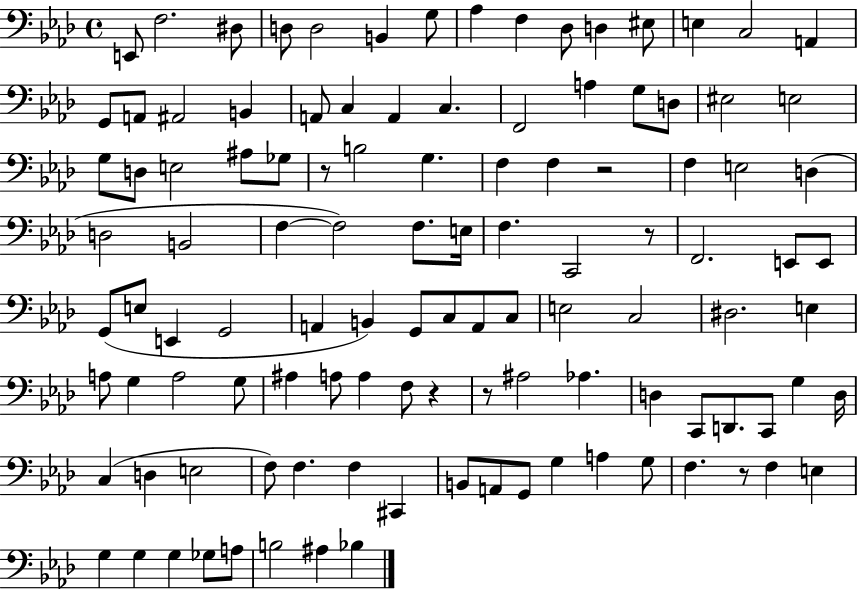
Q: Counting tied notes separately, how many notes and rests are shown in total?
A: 112